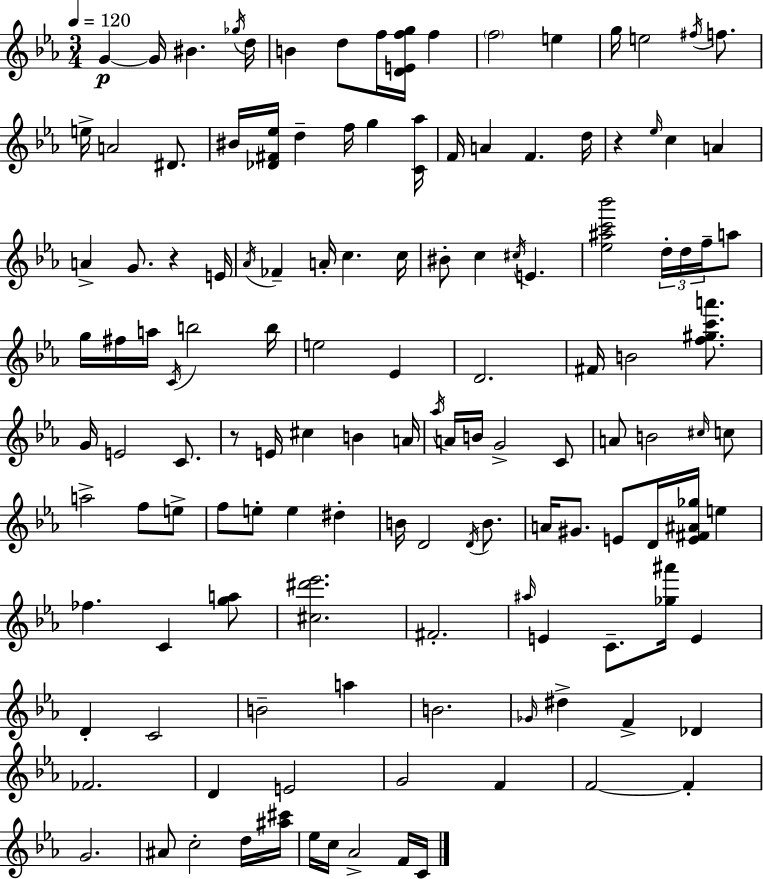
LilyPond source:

{
  \clef treble
  \numericTimeSignature
  \time 3/4
  \key ees \major
  \tempo 4 = 120
  g'4~\p g'16 bis'4. \acciaccatura { ges''16 } d''16 | b'4 d''8 f''16 <d' e' f'' g''>16 f''4 | \parenthesize f''2 e''4 | g''16 e''2 \acciaccatura { fis''16 } f''8. | \break e''16-> a'2 dis'8. | bis'16 <des' fis' ees''>16 d''4-- f''16 g''4 <c' aes''>16 | f'16 a'4 f'4. d''16 | r4 \grace { ees''16 } c''4 a'4 | \break a'4-> g'8. r4 e'16 | \acciaccatura { aes'16 } fes'4-- a'16-. c''4. c''16 | bis'8-. c''4 \acciaccatura { cis''16 } e'4. | <ees'' ais'' c''' bes'''>2 \tuplet 3/2 { d''16-. d''16 f''16-- } a''8 | \break g''16 fis''16 a''16 \acciaccatura { c'16 } b''2 b''16 | e''2 ees'4 | d'2. | fis'16 b'2 <f'' gis'' c''' a'''>8. | \break g'16 e'2 c'8. | r8 e'16 cis''4 b'4 a'16 | \acciaccatura { aes''16 } a'16 b'16 g'2-> c'8 | a'8 b'2 \grace { cis''16 } c''8 | \break a''2-> f''8 e''8-> | f''8 e''8-. e''4 dis''4-. | b'16 d'2 \acciaccatura { d'16 } b'8. | a'16 gis'8. e'8 d'16 <e' fis' ais' ges''>16 e''4 | \break fes''4. c'4 <g'' a''>8 | <cis'' dis''' ees'''>2. | fis'2.-. | \grace { ais''16 } e'4 c'8.-- <ges'' ais'''>16 e'4 | \break d'4-. c'2 | b'2-- a''4 | b'2. | \grace { ges'16 } dis''4-> f'4-> des'4 | \break fes'2. | d'4 e'2 | g'2 f'4 | f'2~ f'4-. | \break g'2. | ais'8 c''2-. d''16 <ais'' cis'''>16 | ees''16 c''16 aes'2-> f'16 c'16 | \bar "|."
}